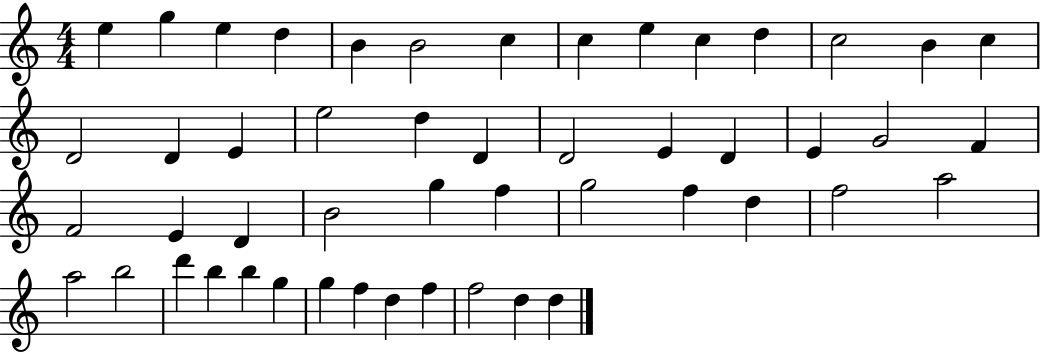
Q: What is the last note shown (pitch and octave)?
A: D5